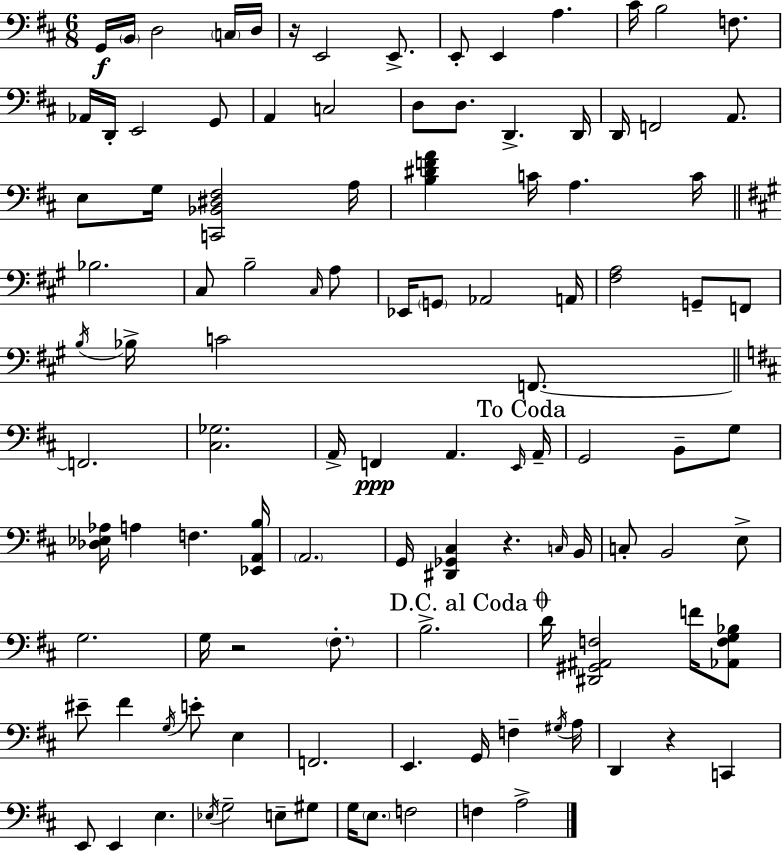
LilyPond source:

{
  \clef bass
  \numericTimeSignature
  \time 6/8
  \key d \major
  g,16\f \parenthesize b,16 d2 \parenthesize c16 d16 | r16 e,2 e,8.-> | e,8-. e,4 a4. | cis'16 b2 f8. | \break aes,16 d,16-. e,2 g,8 | a,4 c2 | d8 d8. d,4.-> d,16 | d,16 f,2 a,8. | \break e8 g16 <c, bes, dis fis>2 a16 | <b dis' f' a'>4 c'16 a4. c'16 | \bar "||" \break \key a \major bes2. | cis8 b2-- \grace { cis16 } a8 | ees,16 \parenthesize g,8 aes,2 a,16 | <fis a>2 g,8-- f,8 | \break \acciaccatura { b16 } bes16-> c'2 f,8.~ | \bar "||" \break \key d \major f,2. | <cis ges>2. | a,16-> f,4\ppp a,4. \grace { e,16 } a,16-- | \once \override Score.RehearsalMark.break-visibility = #begin-of-line-invisible \once \override Score.RehearsalMark.self-alignment-X = #RIGHT \mark "To Coda" g,2 b,8-- g8 | \break <des ees aes>16 a4 f4. <ees, a, b>16 | \parenthesize a,2. | g,16 <dis, ges, cis>4 r4. \grace { c16 } b,16 | c8-. b,2 e8-> | \break g2. | g16 r2 \parenthesize fis8.-. | b2.-> | \once \override Score.RehearsalMark.break-visibility = #begin-of-line-invisible \once \override Score.RehearsalMark.self-alignment-X = #RIGHT \mark "D.C. al Coda" <>^\markup { \musicglyph "scripts.coda" } d'16 <dis, gis, ais, f>2 f'16 <aes, f g bes>8 | \break eis'8-- fis'4 \acciaccatura { g16 } e'8-. e4 | f,2. | e,4. g,16 f4-- \acciaccatura { gis16 } a16 | d,4 r4 c,4 | \break e,8 e,4 e4. | \acciaccatura { ees16 } g2-- e8-- gis8 | g16 \parenthesize e8. f2 | f4 a2-> | \break \bar "|."
}